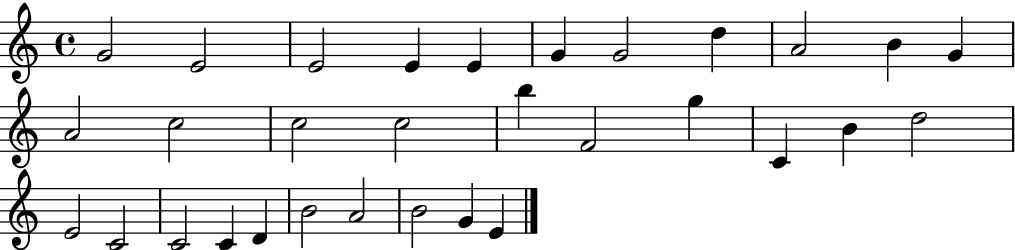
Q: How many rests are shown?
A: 0